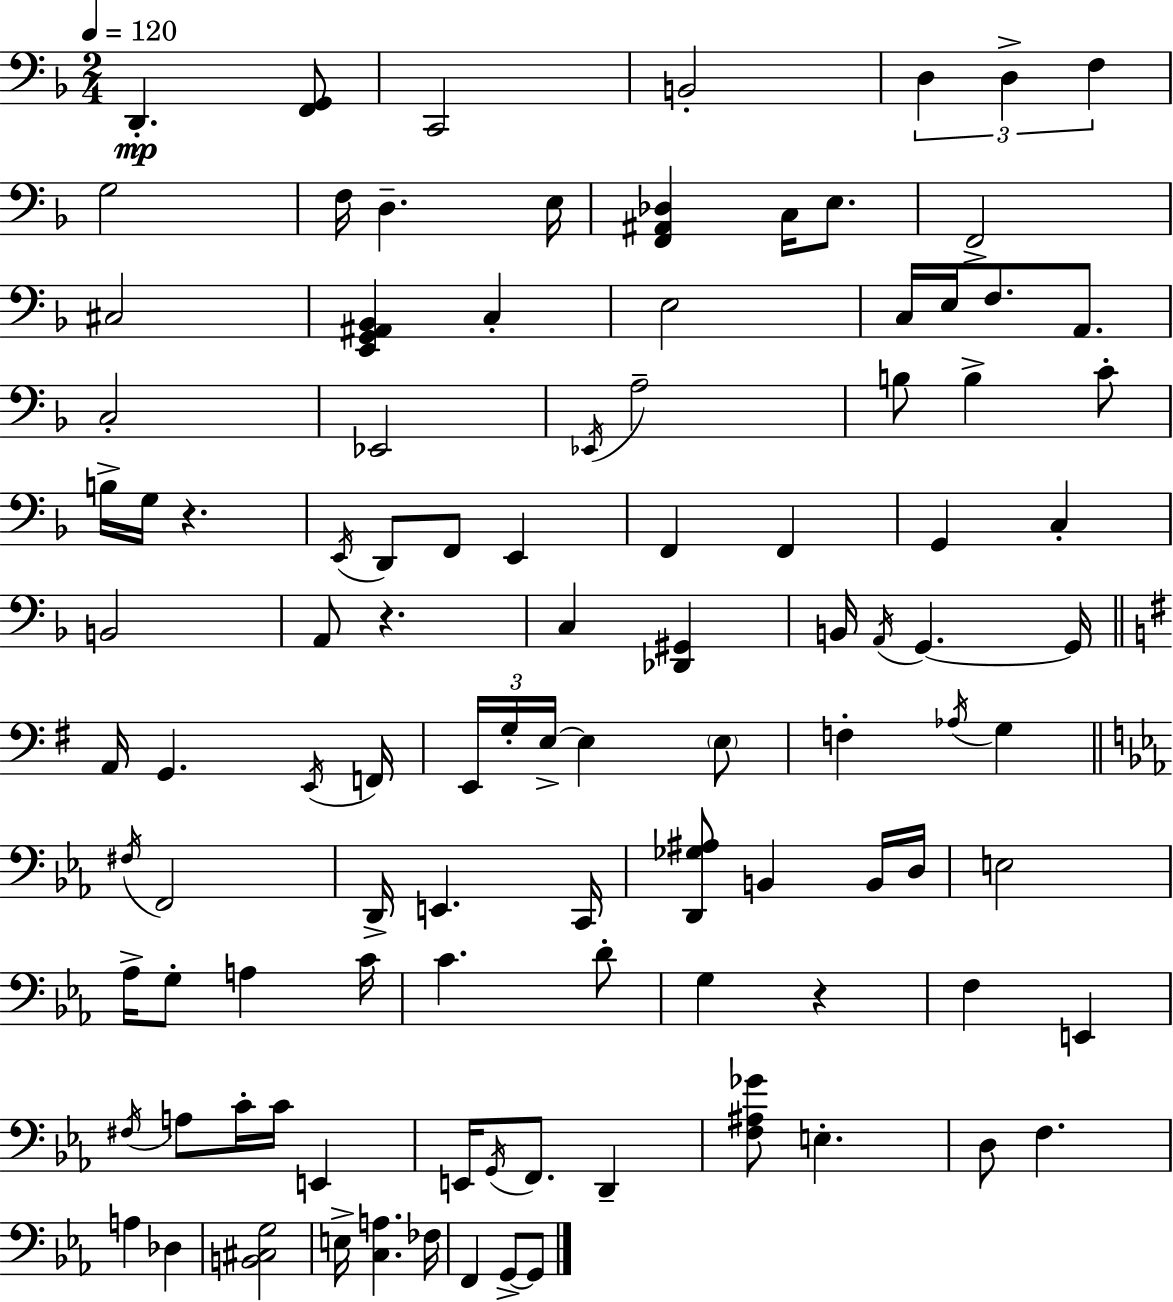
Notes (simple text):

D2/q. [F2,G2]/e C2/h B2/h 3(D3/q D3/q F3/q) G3/h F3/s D3/q. E3/s [F2,A#2,Db3]/q C3/s E3/e. F2/h C#3/h [E2,G2,A#2,Bb2]/q C3/q E3/h C3/s E3/s F3/e. A2/e. C3/h Eb2/h {Eb2/s} A3/h B3/e B3/q C4/e B3/s G3/s R/q. {E2/s} D2/e F2/e E2/q F2/q F2/q G2/q C3/q B2/h A2/e R/q. C3/q [Db2,G#2]/q B2/s {A2/s} G2/q. G2/s A2/s G2/q. {E2/s} F2/s 3(E2/s G3/s E3/s) E3/q E3/e F3/q {Ab3/s} G3/q {F#3/s} F2/h D2/s E2/q. C2/s [D2,Gb3,A#3]/e B2/q B2/s D3/s E3/h Ab3/s G3/e A3/q C4/s C4/q. D4/e G3/q R/q F3/q E2/q {F#3/s} A3/e C4/s C4/s E2/q E2/s {G2/s} F2/e. D2/q [F3,A#3,Gb4]/e E3/q. D3/e F3/q. A3/q Db3/q [B2,C#3,G3]/h E3/s [C3,A3]/q. Fb3/s F2/q G2/e G2/e